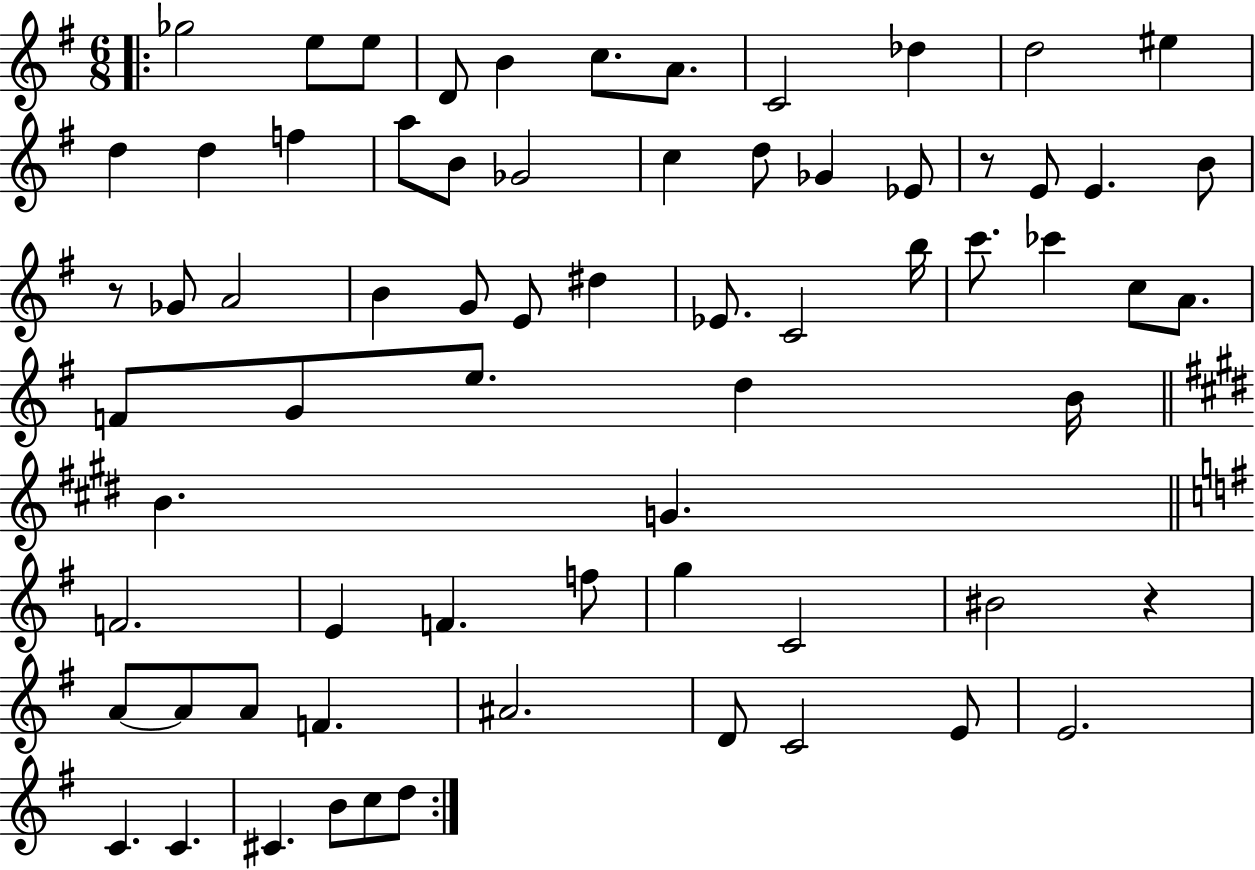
{
  \clef treble
  \numericTimeSignature
  \time 6/8
  \key g \major
  \repeat volta 2 { \bar ".|:" ges''2 e''8 e''8 | d'8 b'4 c''8. a'8. | c'2 des''4 | d''2 eis''4 | \break d''4 d''4 f''4 | a''8 b'8 ges'2 | c''4 d''8 ges'4 ees'8 | r8 e'8 e'4. b'8 | \break r8 ges'8 a'2 | b'4 g'8 e'8 dis''4 | ees'8. c'2 b''16 | c'''8. ces'''4 c''8 a'8. | \break f'8 g'8 e''8. d''4 b'16 | \bar "||" \break \key e \major b'4. g'4. | \bar "||" \break \key g \major f'2. | e'4 f'4. f''8 | g''4 c'2 | bis'2 r4 | \break a'8~ a'8 a'8 f'4. | ais'2. | d'8 c'2 e'8 | e'2. | \break c'4. c'4. | cis'4. b'8 c''8 d''8 | }
}